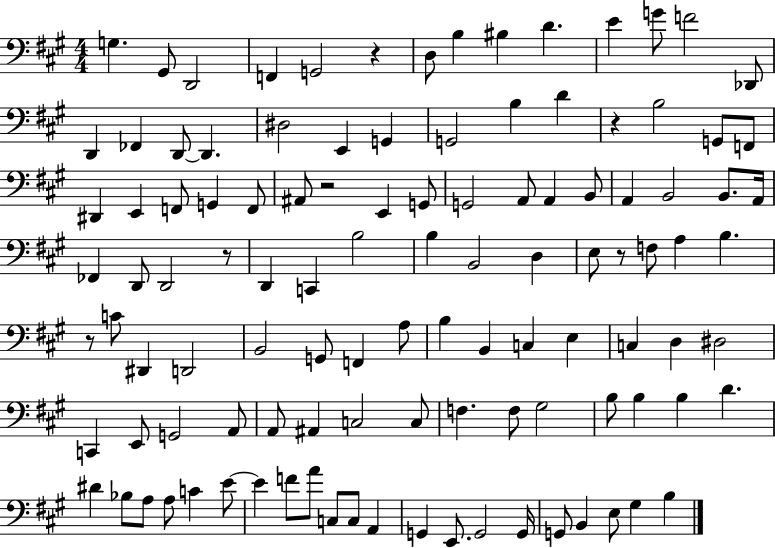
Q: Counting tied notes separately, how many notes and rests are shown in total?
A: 111